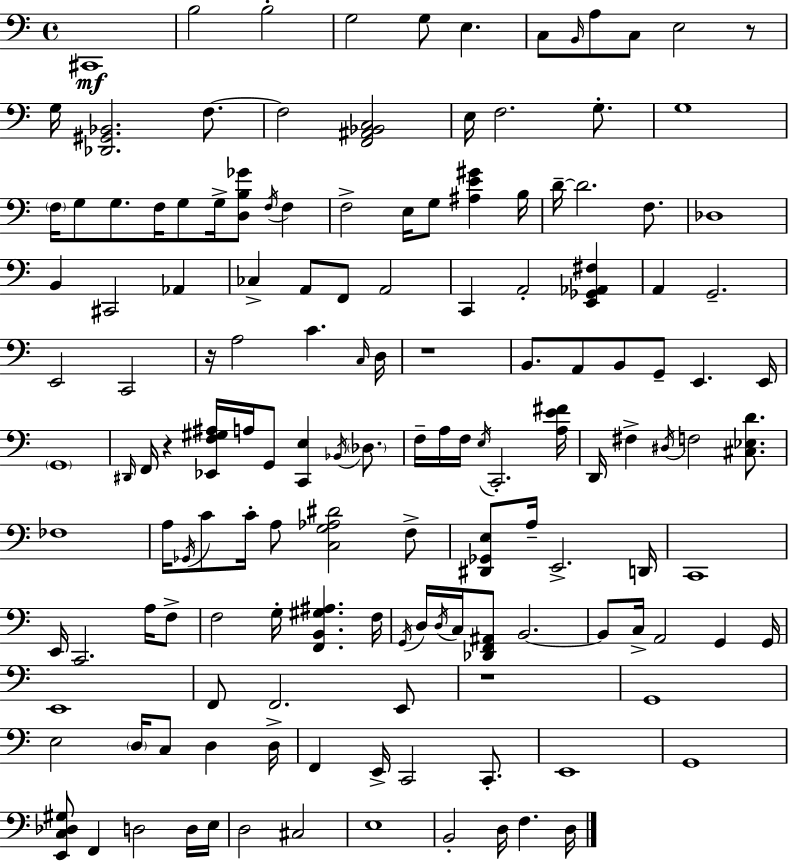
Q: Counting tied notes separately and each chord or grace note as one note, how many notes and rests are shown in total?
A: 147